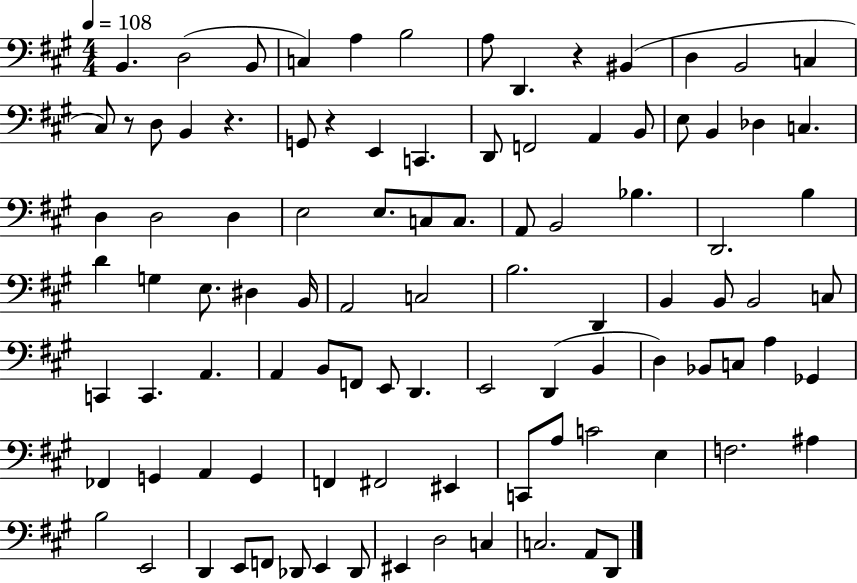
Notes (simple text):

B2/q. D3/h B2/e C3/q A3/q B3/h A3/e D2/q. R/q B#2/q D3/q B2/h C3/q C#3/e R/e D3/e B2/q R/q. G2/e R/q E2/q C2/q. D2/e F2/h A2/q B2/e E3/e B2/q Db3/q C3/q. D3/q D3/h D3/q E3/h E3/e. C3/e C3/e. A2/e B2/h Bb3/q. D2/h. B3/q D4/q G3/q E3/e. D#3/q B2/s A2/h C3/h B3/h. D2/q B2/q B2/e B2/h C3/e C2/q C2/q. A2/q. A2/q B2/e F2/e E2/e D2/q. E2/h D2/q B2/q D3/q Bb2/e C3/e A3/q Gb2/q Fb2/q G2/q A2/q G2/q F2/q F#2/h E#2/q C2/e A3/e C4/h E3/q F3/h. A#3/q B3/h E2/h D2/q E2/e F2/e Db2/e E2/q Db2/e E#2/q D3/h C3/q C3/h. A2/e D2/e